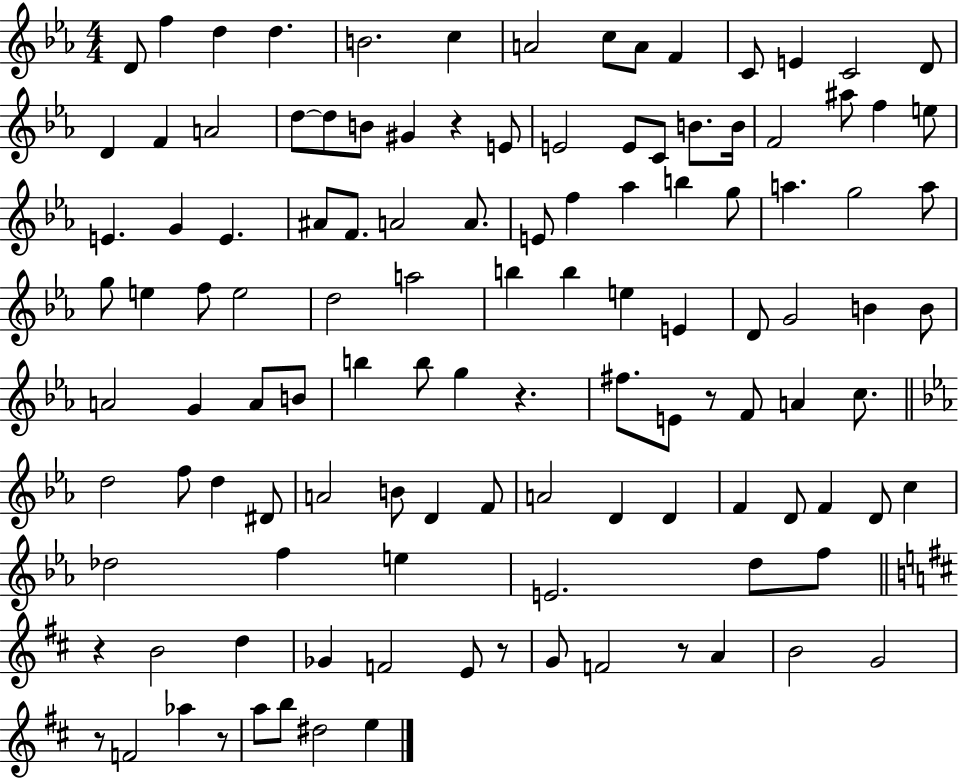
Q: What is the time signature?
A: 4/4